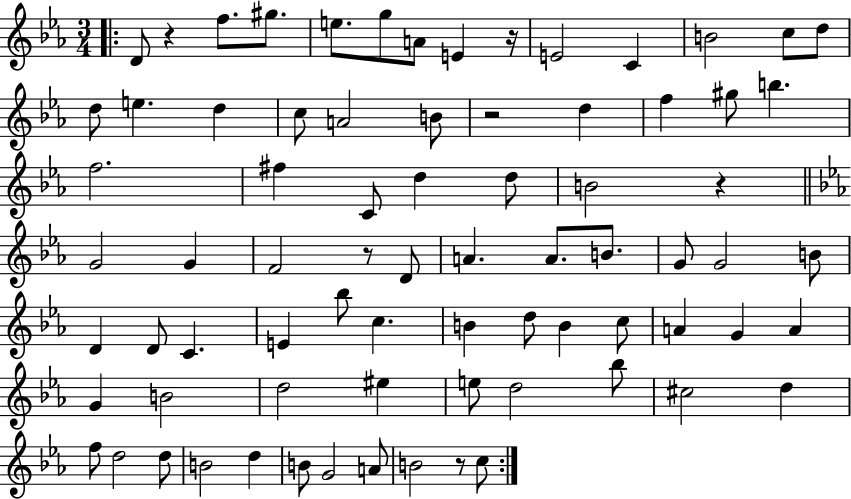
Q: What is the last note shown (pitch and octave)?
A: C5